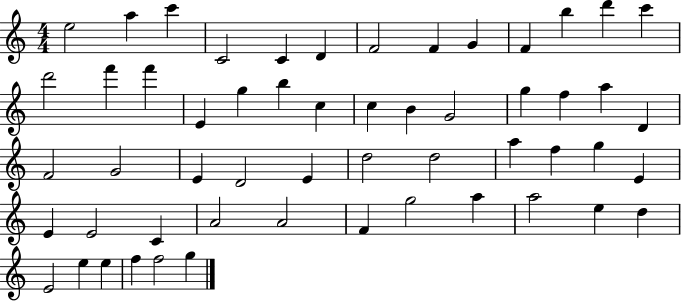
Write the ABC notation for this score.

X:1
T:
M:4/4
L:1/8
K:C
e4 a2 c'2 | C4 C2 D2 | F4 F2 G2 | F2 b2 d'2 c'2 |
d'4 f'2 f'2 | E2 g2 b2 c2 | c2 B2 G4 | g2 f2 a2 D2 |
F4 G4 | E2 D4 E2 | d4 d4 | a2 f2 g2 E2 |
E2 E4 C2 | A4 A4 | F2 g4 a2 | a4 e2 d2 |
E4 e2 e2 | f2 f4 g2 |]